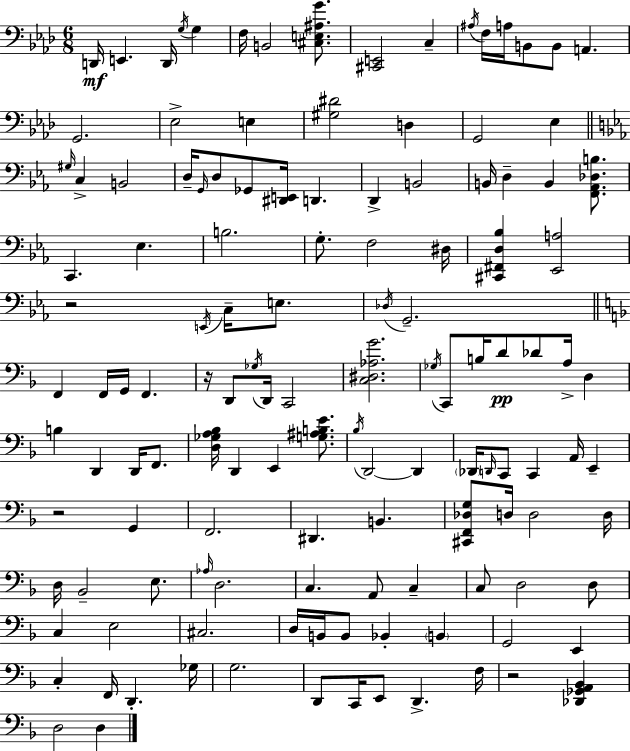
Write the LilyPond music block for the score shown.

{
  \clef bass
  \numericTimeSignature
  \time 6/8
  \key aes \major
  d,16\mf e,4. d,16 \acciaccatura { g16 } g4 | f16 b,2 <cis e ais g'>8. | <cis, e,>2 c4-- | \acciaccatura { ais16 } f16 a16 b,8 b,8 a,4. | \break g,2. | ees2-> e4 | <gis dis'>2 d4 | g,2 ees4 | \break \bar "||" \break \key ees \major \grace { gis16 } c4-> b,2 | d16-- \grace { g,16 } d8 ges,8 <dis, e,>16 d,4. | d,4-> b,2 | b,16 d4-- b,4 <f, aes, des b>8. | \break c,4. ees4. | b2. | g8.-. f2 dis16 | <cis, fis, d bes>4 <ees, a>2 | \break r2 \acciaccatura { e,16 } c16-- e8. | \acciaccatura { des16 } g,2.-- | \bar "||" \break \key d \minor f,4 f,16 g,16 f,4. | r16 d,8 \acciaccatura { ges16 } d,16 c,2 | <c dis aes g'>2. | \acciaccatura { ges16 } c,8 b16 d'8\pp des'8 a16-> d4 | \break b4 d,4 d,16 f,8. | <d ges a bes>16 d,4 e,4 <g ais b e'>8. | \acciaccatura { bes16 } d,2~ d,4 | \parenthesize des,16 \grace { d,16 } c,8 c,4 a,16 e,4-- | \break r2 g,4 | f,2. | dis,4. b,4. | <cis, f, des g>8 d16 d2 d16 | \break d16 bes,2-- e8. | \grace { aes16 } d2. | c4. a,8 c4-- | c8 d2 d8 | \break c4 e2 | cis2. | d16 b,16 b,8 bes,4-. \parenthesize b,4 | g,2 e,4 | \break c4-. f,16 d,4.-. ges16 | g2. | d,8 c,16 e,8 d,4.-> f16 | r2 <des, ges, a, bes,>4 | \break d2 d4 | \bar "|."
}